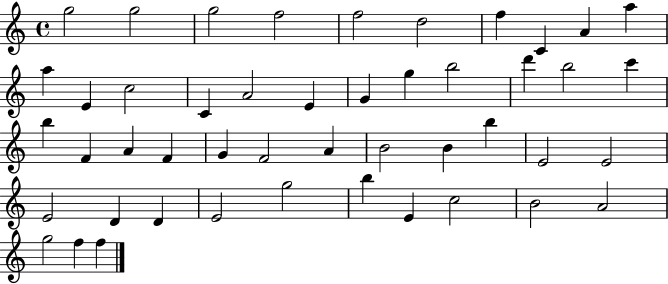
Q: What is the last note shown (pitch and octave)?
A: F5